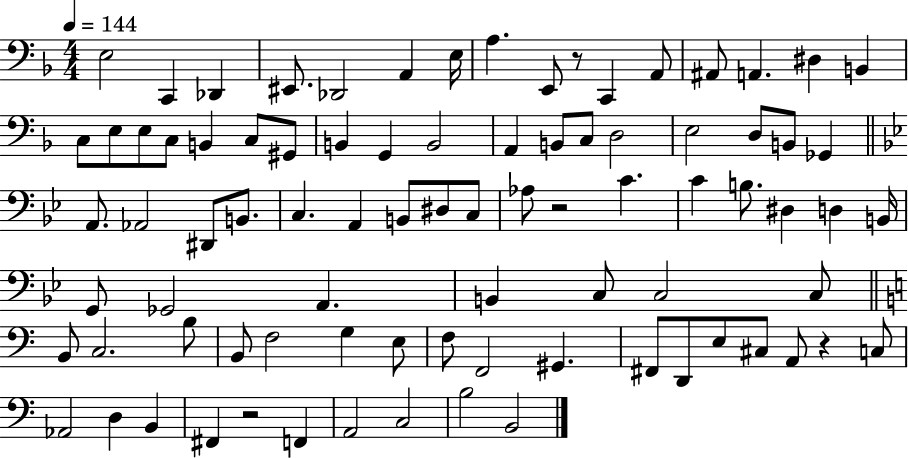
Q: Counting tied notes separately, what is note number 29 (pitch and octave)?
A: D3